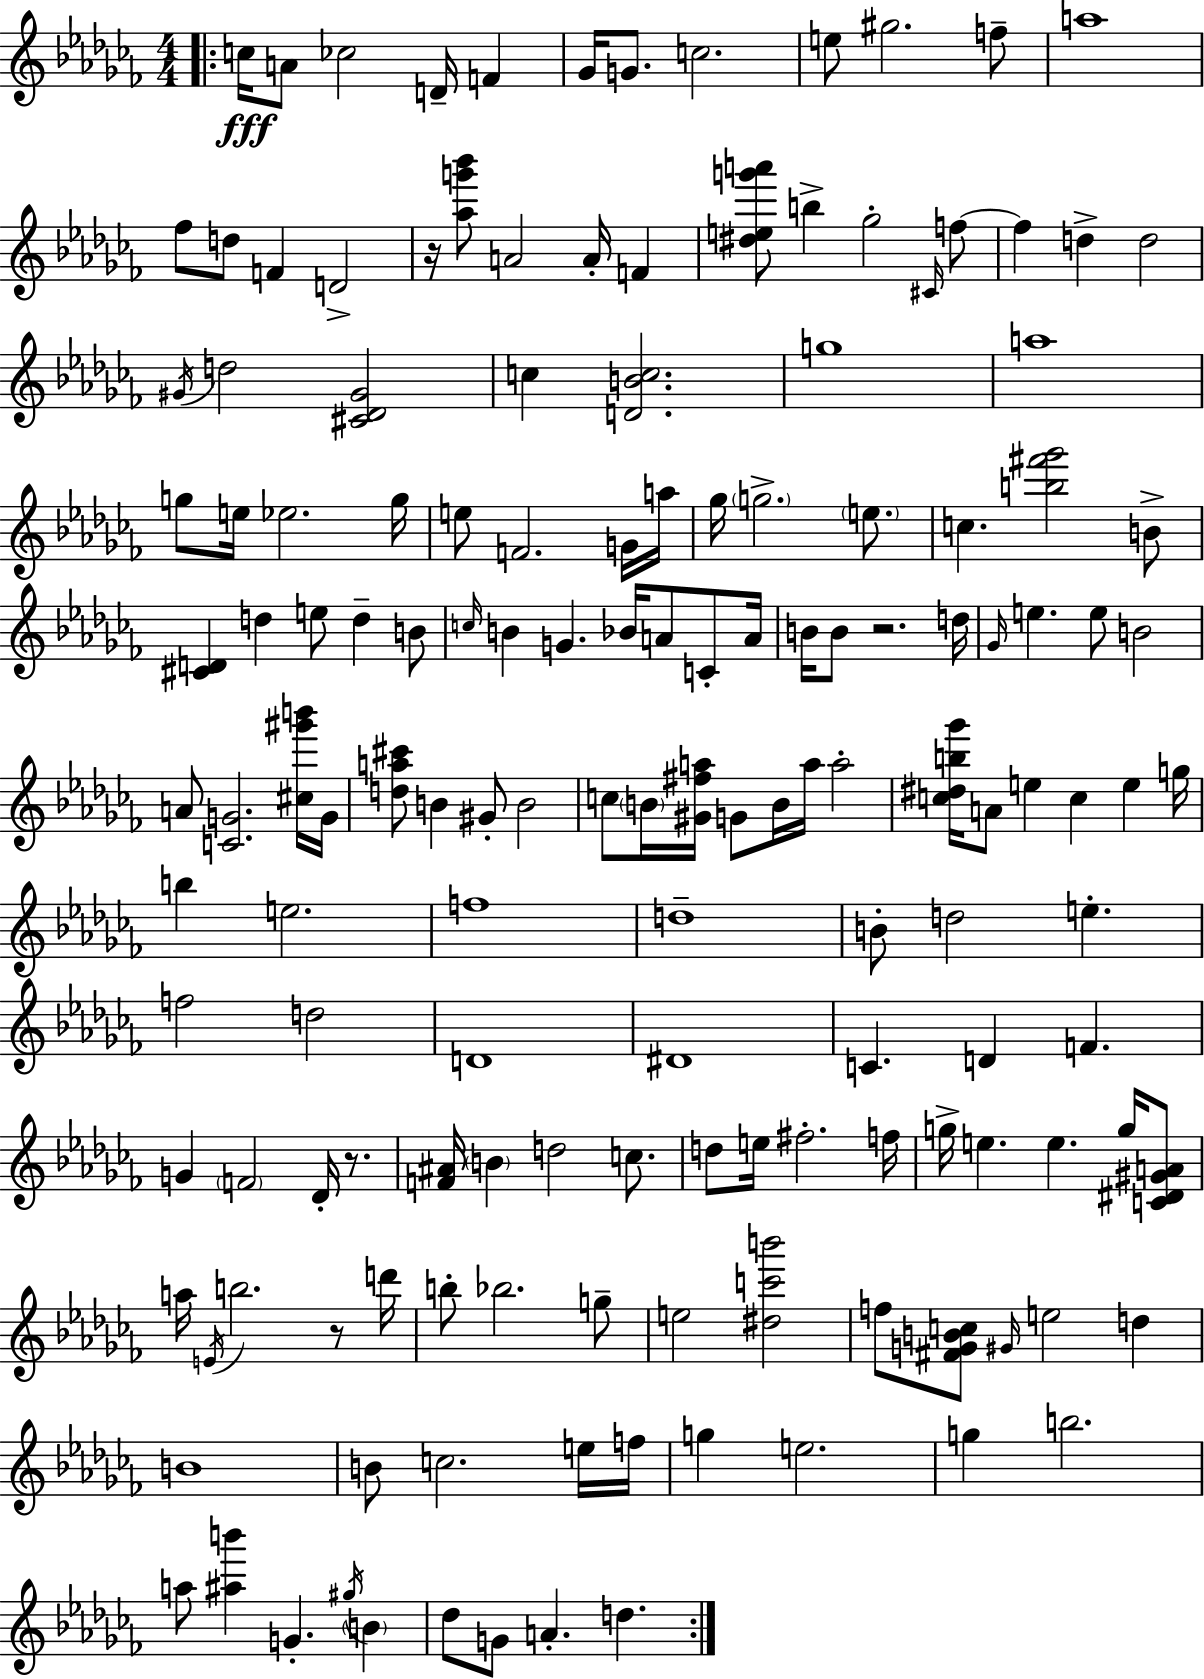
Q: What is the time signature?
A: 4/4